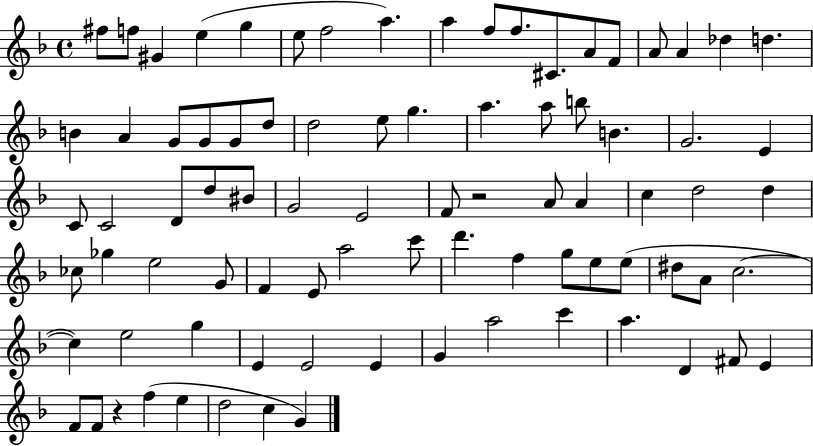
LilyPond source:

{
  \clef treble
  \time 4/4
  \defaultTimeSignature
  \key f \major
  fis''8 f''8 gis'4 e''4( g''4 | e''8 f''2 a''4.) | a''4 f''8 f''8. cis'8. a'8 f'8 | a'8 a'4 des''4 d''4. | \break b'4 a'4 g'8 g'8 g'8 d''8 | d''2 e''8 g''4. | a''4. a''8 b''8 b'4. | g'2. e'4 | \break c'8 c'2 d'8 d''8 bis'8 | g'2 e'2 | f'8 r2 a'8 a'4 | c''4 d''2 d''4 | \break ces''8 ges''4 e''2 g'8 | f'4 e'8 a''2 c'''8 | d'''4. f''4 g''8 e''8 e''8( | dis''8 a'8 c''2.~ | \break c''4) e''2 g''4 | e'4 e'2 e'4 | g'4 a''2 c'''4 | a''4. d'4 fis'8 e'4 | \break f'8 f'8 r4 f''4( e''4 | d''2 c''4 g'4) | \bar "|."
}